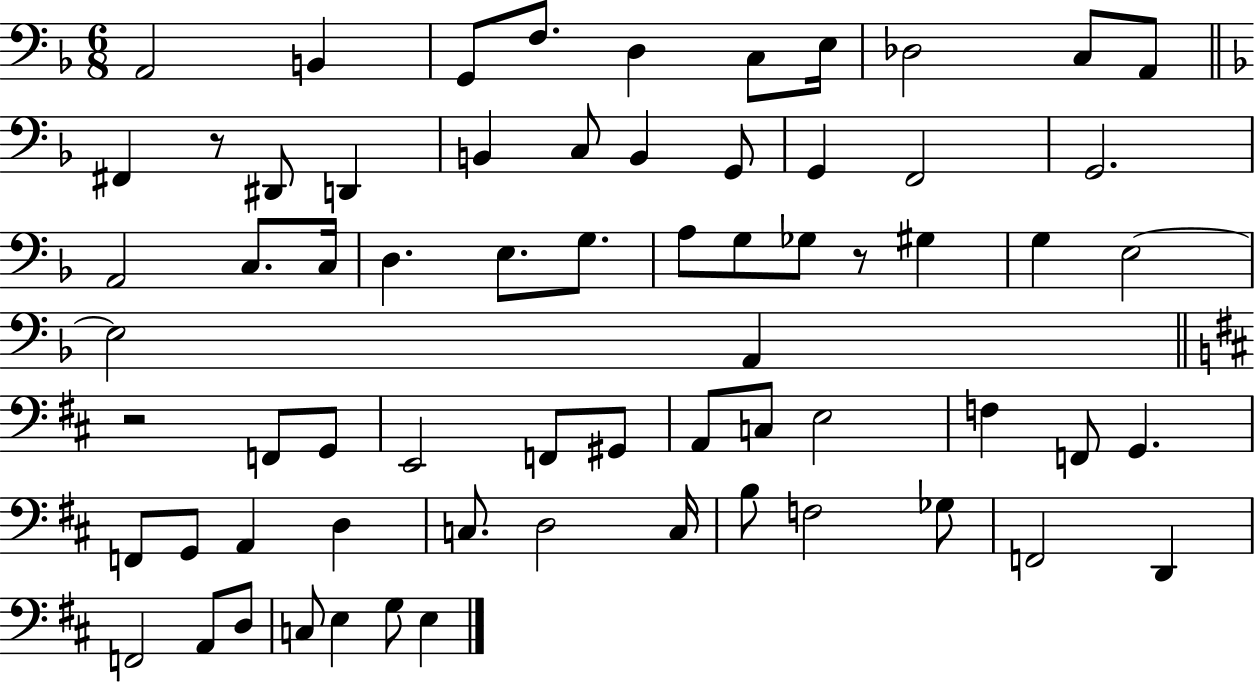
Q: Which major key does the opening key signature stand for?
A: F major